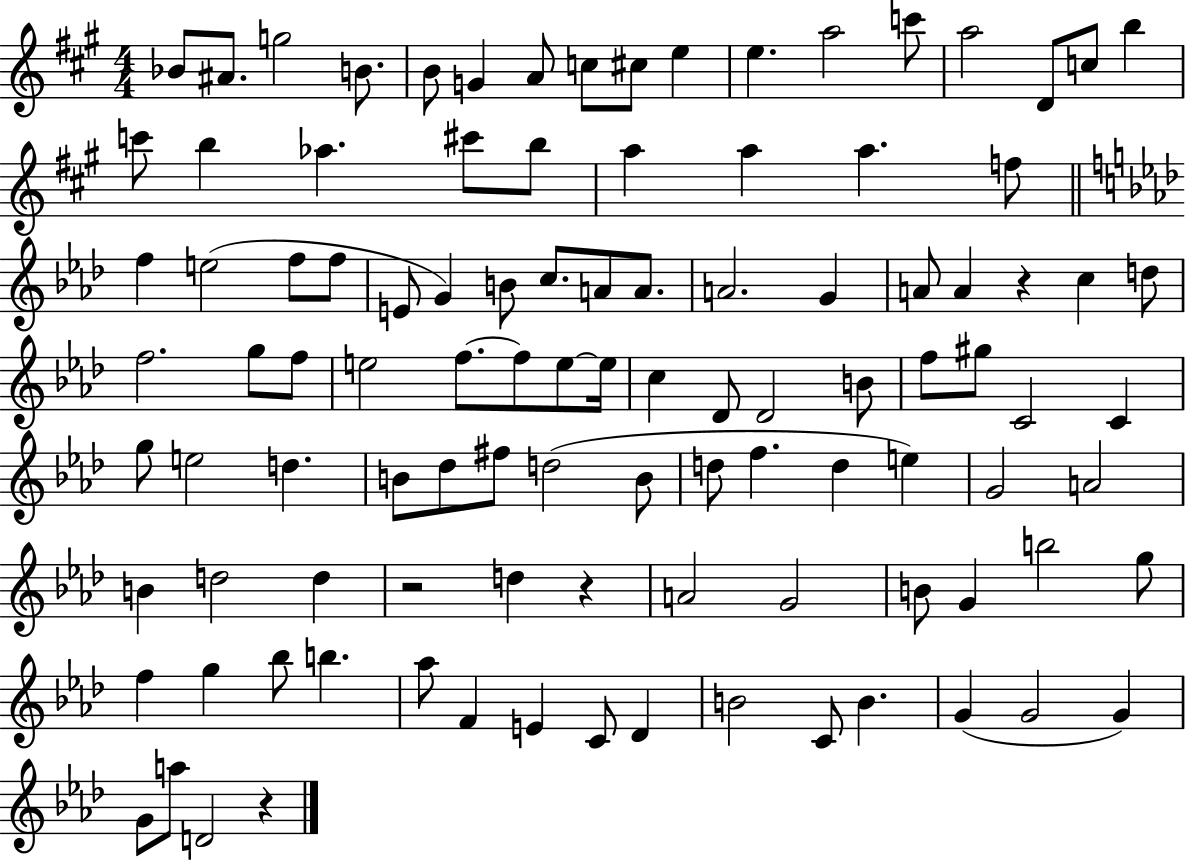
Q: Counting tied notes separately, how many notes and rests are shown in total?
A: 104